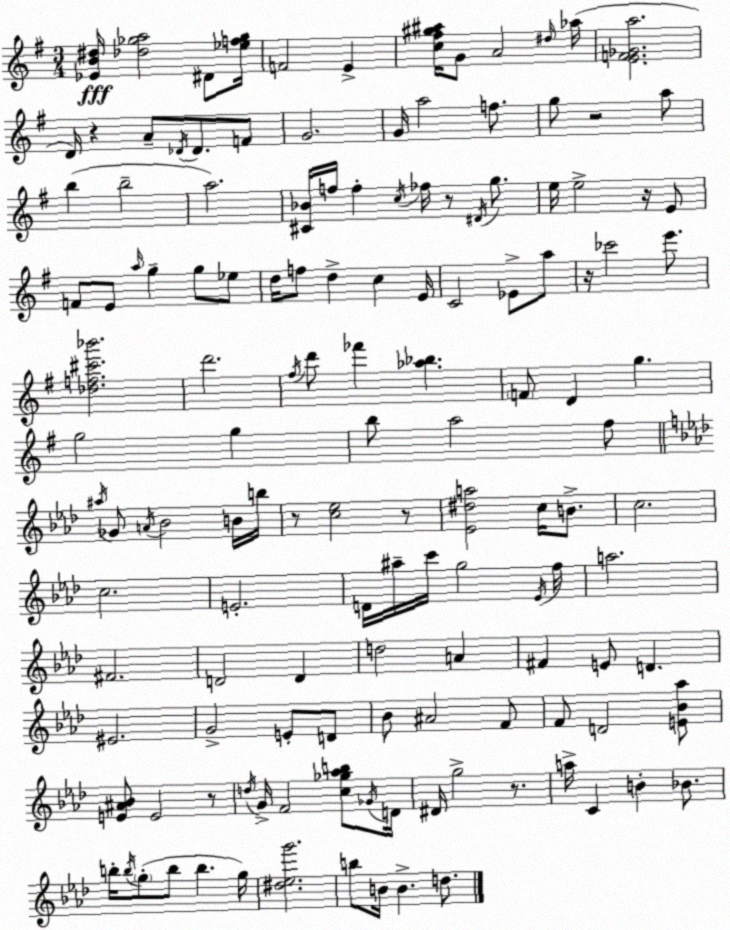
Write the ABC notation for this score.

X:1
T:
M:3/4
L:1/8
K:G
!fff![_EB^d]/2 [_d_ga]4 ^D [_e=f_g]/2 | =F4 !accent!E2 | [cf^g^a]/2 =G =A4 {^d/2} (_a/2 | [E=F_Ga]6 |
D/2) z2 !tenuto!A {/_D/2} _D3/2 =F | G6 | G/2 a4 =f3/2 | g z4 a |
(b2 !tenuto!b4 | a6) | [^C_B]/2 =f/2 .=f2 {/=c/2} _f/2 z {/^D/2} g3/2 | e/2 !accent!e4 z/2 E |
=F E {a/2} !tenuto!g2 g _e | d/2 =f !accent!d2 c2 E/2 | C4 !accent!_E a | z/2 _c'4 e'3/2 |
[_d=f^c'_b']6 | d'6 | {/f/2} d' _f'2 [_a_b]3 | =F D2 g3 |
g4 g2 | b a4 f ||
K:Ab
{/^a/2} _G {/=A/2} B4 =B/2 =b/2 | z [ce]4 z | [E^d=a]4 c/2 !accent!=B3/2 | c6 |
c6 | .=E6 | =D/2 !tenuto!^a/2 c'/2 g4 {/E/2} f/2 | =a6 |
^F6 | =D4 =D2 | =d4 =A2 | ^F2 =E =D3 |
^E6 | !accent!G4 .=E =D | B ^A4 F | F =D4 [=EBa] |
[=E^AB] =E4 z | {/=d/2} !accent!G/2 F4 [c_ga=b] {/_G/2} =D/2 | ^D/2 !accent!g4 z3/2 | !accent!=a/2 C2 .=B2 _B3/2 |
.=b/2 {/=b/2} (.g =b =b3 g/2) | [^deg']6 | =b =B/2 !accent!=B3 =d3/2 |]